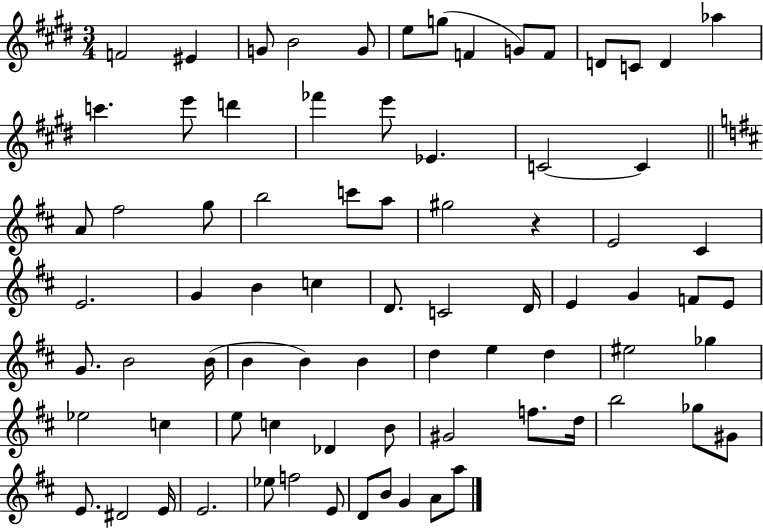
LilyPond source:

{
  \clef treble
  \numericTimeSignature
  \time 3/4
  \key e \major
  f'2 eis'4 | g'8 b'2 g'8 | e''8 g''8( f'4 g'8) f'8 | d'8 c'8 d'4 aes''4 | \break c'''4. e'''8 d'''4 | fes'''4 e'''8 ees'4. | c'2~ c'4 | \bar "||" \break \key d \major a'8 fis''2 g''8 | b''2 c'''8 a''8 | gis''2 r4 | e'2 cis'4 | \break e'2. | g'4 b'4 c''4 | d'8. c'2 d'16 | e'4 g'4 f'8 e'8 | \break g'8. b'2 b'16( | b'4 b'4) b'4 | d''4 e''4 d''4 | eis''2 ges''4 | \break ees''2 c''4 | e''8 c''4 des'4 b'8 | gis'2 f''8. d''16 | b''2 ges''8 gis'8 | \break e'8. dis'2 e'16 | e'2. | ees''8 f''2 e'8 | d'8 b'8 g'4 a'8 a''8 | \break \bar "|."
}